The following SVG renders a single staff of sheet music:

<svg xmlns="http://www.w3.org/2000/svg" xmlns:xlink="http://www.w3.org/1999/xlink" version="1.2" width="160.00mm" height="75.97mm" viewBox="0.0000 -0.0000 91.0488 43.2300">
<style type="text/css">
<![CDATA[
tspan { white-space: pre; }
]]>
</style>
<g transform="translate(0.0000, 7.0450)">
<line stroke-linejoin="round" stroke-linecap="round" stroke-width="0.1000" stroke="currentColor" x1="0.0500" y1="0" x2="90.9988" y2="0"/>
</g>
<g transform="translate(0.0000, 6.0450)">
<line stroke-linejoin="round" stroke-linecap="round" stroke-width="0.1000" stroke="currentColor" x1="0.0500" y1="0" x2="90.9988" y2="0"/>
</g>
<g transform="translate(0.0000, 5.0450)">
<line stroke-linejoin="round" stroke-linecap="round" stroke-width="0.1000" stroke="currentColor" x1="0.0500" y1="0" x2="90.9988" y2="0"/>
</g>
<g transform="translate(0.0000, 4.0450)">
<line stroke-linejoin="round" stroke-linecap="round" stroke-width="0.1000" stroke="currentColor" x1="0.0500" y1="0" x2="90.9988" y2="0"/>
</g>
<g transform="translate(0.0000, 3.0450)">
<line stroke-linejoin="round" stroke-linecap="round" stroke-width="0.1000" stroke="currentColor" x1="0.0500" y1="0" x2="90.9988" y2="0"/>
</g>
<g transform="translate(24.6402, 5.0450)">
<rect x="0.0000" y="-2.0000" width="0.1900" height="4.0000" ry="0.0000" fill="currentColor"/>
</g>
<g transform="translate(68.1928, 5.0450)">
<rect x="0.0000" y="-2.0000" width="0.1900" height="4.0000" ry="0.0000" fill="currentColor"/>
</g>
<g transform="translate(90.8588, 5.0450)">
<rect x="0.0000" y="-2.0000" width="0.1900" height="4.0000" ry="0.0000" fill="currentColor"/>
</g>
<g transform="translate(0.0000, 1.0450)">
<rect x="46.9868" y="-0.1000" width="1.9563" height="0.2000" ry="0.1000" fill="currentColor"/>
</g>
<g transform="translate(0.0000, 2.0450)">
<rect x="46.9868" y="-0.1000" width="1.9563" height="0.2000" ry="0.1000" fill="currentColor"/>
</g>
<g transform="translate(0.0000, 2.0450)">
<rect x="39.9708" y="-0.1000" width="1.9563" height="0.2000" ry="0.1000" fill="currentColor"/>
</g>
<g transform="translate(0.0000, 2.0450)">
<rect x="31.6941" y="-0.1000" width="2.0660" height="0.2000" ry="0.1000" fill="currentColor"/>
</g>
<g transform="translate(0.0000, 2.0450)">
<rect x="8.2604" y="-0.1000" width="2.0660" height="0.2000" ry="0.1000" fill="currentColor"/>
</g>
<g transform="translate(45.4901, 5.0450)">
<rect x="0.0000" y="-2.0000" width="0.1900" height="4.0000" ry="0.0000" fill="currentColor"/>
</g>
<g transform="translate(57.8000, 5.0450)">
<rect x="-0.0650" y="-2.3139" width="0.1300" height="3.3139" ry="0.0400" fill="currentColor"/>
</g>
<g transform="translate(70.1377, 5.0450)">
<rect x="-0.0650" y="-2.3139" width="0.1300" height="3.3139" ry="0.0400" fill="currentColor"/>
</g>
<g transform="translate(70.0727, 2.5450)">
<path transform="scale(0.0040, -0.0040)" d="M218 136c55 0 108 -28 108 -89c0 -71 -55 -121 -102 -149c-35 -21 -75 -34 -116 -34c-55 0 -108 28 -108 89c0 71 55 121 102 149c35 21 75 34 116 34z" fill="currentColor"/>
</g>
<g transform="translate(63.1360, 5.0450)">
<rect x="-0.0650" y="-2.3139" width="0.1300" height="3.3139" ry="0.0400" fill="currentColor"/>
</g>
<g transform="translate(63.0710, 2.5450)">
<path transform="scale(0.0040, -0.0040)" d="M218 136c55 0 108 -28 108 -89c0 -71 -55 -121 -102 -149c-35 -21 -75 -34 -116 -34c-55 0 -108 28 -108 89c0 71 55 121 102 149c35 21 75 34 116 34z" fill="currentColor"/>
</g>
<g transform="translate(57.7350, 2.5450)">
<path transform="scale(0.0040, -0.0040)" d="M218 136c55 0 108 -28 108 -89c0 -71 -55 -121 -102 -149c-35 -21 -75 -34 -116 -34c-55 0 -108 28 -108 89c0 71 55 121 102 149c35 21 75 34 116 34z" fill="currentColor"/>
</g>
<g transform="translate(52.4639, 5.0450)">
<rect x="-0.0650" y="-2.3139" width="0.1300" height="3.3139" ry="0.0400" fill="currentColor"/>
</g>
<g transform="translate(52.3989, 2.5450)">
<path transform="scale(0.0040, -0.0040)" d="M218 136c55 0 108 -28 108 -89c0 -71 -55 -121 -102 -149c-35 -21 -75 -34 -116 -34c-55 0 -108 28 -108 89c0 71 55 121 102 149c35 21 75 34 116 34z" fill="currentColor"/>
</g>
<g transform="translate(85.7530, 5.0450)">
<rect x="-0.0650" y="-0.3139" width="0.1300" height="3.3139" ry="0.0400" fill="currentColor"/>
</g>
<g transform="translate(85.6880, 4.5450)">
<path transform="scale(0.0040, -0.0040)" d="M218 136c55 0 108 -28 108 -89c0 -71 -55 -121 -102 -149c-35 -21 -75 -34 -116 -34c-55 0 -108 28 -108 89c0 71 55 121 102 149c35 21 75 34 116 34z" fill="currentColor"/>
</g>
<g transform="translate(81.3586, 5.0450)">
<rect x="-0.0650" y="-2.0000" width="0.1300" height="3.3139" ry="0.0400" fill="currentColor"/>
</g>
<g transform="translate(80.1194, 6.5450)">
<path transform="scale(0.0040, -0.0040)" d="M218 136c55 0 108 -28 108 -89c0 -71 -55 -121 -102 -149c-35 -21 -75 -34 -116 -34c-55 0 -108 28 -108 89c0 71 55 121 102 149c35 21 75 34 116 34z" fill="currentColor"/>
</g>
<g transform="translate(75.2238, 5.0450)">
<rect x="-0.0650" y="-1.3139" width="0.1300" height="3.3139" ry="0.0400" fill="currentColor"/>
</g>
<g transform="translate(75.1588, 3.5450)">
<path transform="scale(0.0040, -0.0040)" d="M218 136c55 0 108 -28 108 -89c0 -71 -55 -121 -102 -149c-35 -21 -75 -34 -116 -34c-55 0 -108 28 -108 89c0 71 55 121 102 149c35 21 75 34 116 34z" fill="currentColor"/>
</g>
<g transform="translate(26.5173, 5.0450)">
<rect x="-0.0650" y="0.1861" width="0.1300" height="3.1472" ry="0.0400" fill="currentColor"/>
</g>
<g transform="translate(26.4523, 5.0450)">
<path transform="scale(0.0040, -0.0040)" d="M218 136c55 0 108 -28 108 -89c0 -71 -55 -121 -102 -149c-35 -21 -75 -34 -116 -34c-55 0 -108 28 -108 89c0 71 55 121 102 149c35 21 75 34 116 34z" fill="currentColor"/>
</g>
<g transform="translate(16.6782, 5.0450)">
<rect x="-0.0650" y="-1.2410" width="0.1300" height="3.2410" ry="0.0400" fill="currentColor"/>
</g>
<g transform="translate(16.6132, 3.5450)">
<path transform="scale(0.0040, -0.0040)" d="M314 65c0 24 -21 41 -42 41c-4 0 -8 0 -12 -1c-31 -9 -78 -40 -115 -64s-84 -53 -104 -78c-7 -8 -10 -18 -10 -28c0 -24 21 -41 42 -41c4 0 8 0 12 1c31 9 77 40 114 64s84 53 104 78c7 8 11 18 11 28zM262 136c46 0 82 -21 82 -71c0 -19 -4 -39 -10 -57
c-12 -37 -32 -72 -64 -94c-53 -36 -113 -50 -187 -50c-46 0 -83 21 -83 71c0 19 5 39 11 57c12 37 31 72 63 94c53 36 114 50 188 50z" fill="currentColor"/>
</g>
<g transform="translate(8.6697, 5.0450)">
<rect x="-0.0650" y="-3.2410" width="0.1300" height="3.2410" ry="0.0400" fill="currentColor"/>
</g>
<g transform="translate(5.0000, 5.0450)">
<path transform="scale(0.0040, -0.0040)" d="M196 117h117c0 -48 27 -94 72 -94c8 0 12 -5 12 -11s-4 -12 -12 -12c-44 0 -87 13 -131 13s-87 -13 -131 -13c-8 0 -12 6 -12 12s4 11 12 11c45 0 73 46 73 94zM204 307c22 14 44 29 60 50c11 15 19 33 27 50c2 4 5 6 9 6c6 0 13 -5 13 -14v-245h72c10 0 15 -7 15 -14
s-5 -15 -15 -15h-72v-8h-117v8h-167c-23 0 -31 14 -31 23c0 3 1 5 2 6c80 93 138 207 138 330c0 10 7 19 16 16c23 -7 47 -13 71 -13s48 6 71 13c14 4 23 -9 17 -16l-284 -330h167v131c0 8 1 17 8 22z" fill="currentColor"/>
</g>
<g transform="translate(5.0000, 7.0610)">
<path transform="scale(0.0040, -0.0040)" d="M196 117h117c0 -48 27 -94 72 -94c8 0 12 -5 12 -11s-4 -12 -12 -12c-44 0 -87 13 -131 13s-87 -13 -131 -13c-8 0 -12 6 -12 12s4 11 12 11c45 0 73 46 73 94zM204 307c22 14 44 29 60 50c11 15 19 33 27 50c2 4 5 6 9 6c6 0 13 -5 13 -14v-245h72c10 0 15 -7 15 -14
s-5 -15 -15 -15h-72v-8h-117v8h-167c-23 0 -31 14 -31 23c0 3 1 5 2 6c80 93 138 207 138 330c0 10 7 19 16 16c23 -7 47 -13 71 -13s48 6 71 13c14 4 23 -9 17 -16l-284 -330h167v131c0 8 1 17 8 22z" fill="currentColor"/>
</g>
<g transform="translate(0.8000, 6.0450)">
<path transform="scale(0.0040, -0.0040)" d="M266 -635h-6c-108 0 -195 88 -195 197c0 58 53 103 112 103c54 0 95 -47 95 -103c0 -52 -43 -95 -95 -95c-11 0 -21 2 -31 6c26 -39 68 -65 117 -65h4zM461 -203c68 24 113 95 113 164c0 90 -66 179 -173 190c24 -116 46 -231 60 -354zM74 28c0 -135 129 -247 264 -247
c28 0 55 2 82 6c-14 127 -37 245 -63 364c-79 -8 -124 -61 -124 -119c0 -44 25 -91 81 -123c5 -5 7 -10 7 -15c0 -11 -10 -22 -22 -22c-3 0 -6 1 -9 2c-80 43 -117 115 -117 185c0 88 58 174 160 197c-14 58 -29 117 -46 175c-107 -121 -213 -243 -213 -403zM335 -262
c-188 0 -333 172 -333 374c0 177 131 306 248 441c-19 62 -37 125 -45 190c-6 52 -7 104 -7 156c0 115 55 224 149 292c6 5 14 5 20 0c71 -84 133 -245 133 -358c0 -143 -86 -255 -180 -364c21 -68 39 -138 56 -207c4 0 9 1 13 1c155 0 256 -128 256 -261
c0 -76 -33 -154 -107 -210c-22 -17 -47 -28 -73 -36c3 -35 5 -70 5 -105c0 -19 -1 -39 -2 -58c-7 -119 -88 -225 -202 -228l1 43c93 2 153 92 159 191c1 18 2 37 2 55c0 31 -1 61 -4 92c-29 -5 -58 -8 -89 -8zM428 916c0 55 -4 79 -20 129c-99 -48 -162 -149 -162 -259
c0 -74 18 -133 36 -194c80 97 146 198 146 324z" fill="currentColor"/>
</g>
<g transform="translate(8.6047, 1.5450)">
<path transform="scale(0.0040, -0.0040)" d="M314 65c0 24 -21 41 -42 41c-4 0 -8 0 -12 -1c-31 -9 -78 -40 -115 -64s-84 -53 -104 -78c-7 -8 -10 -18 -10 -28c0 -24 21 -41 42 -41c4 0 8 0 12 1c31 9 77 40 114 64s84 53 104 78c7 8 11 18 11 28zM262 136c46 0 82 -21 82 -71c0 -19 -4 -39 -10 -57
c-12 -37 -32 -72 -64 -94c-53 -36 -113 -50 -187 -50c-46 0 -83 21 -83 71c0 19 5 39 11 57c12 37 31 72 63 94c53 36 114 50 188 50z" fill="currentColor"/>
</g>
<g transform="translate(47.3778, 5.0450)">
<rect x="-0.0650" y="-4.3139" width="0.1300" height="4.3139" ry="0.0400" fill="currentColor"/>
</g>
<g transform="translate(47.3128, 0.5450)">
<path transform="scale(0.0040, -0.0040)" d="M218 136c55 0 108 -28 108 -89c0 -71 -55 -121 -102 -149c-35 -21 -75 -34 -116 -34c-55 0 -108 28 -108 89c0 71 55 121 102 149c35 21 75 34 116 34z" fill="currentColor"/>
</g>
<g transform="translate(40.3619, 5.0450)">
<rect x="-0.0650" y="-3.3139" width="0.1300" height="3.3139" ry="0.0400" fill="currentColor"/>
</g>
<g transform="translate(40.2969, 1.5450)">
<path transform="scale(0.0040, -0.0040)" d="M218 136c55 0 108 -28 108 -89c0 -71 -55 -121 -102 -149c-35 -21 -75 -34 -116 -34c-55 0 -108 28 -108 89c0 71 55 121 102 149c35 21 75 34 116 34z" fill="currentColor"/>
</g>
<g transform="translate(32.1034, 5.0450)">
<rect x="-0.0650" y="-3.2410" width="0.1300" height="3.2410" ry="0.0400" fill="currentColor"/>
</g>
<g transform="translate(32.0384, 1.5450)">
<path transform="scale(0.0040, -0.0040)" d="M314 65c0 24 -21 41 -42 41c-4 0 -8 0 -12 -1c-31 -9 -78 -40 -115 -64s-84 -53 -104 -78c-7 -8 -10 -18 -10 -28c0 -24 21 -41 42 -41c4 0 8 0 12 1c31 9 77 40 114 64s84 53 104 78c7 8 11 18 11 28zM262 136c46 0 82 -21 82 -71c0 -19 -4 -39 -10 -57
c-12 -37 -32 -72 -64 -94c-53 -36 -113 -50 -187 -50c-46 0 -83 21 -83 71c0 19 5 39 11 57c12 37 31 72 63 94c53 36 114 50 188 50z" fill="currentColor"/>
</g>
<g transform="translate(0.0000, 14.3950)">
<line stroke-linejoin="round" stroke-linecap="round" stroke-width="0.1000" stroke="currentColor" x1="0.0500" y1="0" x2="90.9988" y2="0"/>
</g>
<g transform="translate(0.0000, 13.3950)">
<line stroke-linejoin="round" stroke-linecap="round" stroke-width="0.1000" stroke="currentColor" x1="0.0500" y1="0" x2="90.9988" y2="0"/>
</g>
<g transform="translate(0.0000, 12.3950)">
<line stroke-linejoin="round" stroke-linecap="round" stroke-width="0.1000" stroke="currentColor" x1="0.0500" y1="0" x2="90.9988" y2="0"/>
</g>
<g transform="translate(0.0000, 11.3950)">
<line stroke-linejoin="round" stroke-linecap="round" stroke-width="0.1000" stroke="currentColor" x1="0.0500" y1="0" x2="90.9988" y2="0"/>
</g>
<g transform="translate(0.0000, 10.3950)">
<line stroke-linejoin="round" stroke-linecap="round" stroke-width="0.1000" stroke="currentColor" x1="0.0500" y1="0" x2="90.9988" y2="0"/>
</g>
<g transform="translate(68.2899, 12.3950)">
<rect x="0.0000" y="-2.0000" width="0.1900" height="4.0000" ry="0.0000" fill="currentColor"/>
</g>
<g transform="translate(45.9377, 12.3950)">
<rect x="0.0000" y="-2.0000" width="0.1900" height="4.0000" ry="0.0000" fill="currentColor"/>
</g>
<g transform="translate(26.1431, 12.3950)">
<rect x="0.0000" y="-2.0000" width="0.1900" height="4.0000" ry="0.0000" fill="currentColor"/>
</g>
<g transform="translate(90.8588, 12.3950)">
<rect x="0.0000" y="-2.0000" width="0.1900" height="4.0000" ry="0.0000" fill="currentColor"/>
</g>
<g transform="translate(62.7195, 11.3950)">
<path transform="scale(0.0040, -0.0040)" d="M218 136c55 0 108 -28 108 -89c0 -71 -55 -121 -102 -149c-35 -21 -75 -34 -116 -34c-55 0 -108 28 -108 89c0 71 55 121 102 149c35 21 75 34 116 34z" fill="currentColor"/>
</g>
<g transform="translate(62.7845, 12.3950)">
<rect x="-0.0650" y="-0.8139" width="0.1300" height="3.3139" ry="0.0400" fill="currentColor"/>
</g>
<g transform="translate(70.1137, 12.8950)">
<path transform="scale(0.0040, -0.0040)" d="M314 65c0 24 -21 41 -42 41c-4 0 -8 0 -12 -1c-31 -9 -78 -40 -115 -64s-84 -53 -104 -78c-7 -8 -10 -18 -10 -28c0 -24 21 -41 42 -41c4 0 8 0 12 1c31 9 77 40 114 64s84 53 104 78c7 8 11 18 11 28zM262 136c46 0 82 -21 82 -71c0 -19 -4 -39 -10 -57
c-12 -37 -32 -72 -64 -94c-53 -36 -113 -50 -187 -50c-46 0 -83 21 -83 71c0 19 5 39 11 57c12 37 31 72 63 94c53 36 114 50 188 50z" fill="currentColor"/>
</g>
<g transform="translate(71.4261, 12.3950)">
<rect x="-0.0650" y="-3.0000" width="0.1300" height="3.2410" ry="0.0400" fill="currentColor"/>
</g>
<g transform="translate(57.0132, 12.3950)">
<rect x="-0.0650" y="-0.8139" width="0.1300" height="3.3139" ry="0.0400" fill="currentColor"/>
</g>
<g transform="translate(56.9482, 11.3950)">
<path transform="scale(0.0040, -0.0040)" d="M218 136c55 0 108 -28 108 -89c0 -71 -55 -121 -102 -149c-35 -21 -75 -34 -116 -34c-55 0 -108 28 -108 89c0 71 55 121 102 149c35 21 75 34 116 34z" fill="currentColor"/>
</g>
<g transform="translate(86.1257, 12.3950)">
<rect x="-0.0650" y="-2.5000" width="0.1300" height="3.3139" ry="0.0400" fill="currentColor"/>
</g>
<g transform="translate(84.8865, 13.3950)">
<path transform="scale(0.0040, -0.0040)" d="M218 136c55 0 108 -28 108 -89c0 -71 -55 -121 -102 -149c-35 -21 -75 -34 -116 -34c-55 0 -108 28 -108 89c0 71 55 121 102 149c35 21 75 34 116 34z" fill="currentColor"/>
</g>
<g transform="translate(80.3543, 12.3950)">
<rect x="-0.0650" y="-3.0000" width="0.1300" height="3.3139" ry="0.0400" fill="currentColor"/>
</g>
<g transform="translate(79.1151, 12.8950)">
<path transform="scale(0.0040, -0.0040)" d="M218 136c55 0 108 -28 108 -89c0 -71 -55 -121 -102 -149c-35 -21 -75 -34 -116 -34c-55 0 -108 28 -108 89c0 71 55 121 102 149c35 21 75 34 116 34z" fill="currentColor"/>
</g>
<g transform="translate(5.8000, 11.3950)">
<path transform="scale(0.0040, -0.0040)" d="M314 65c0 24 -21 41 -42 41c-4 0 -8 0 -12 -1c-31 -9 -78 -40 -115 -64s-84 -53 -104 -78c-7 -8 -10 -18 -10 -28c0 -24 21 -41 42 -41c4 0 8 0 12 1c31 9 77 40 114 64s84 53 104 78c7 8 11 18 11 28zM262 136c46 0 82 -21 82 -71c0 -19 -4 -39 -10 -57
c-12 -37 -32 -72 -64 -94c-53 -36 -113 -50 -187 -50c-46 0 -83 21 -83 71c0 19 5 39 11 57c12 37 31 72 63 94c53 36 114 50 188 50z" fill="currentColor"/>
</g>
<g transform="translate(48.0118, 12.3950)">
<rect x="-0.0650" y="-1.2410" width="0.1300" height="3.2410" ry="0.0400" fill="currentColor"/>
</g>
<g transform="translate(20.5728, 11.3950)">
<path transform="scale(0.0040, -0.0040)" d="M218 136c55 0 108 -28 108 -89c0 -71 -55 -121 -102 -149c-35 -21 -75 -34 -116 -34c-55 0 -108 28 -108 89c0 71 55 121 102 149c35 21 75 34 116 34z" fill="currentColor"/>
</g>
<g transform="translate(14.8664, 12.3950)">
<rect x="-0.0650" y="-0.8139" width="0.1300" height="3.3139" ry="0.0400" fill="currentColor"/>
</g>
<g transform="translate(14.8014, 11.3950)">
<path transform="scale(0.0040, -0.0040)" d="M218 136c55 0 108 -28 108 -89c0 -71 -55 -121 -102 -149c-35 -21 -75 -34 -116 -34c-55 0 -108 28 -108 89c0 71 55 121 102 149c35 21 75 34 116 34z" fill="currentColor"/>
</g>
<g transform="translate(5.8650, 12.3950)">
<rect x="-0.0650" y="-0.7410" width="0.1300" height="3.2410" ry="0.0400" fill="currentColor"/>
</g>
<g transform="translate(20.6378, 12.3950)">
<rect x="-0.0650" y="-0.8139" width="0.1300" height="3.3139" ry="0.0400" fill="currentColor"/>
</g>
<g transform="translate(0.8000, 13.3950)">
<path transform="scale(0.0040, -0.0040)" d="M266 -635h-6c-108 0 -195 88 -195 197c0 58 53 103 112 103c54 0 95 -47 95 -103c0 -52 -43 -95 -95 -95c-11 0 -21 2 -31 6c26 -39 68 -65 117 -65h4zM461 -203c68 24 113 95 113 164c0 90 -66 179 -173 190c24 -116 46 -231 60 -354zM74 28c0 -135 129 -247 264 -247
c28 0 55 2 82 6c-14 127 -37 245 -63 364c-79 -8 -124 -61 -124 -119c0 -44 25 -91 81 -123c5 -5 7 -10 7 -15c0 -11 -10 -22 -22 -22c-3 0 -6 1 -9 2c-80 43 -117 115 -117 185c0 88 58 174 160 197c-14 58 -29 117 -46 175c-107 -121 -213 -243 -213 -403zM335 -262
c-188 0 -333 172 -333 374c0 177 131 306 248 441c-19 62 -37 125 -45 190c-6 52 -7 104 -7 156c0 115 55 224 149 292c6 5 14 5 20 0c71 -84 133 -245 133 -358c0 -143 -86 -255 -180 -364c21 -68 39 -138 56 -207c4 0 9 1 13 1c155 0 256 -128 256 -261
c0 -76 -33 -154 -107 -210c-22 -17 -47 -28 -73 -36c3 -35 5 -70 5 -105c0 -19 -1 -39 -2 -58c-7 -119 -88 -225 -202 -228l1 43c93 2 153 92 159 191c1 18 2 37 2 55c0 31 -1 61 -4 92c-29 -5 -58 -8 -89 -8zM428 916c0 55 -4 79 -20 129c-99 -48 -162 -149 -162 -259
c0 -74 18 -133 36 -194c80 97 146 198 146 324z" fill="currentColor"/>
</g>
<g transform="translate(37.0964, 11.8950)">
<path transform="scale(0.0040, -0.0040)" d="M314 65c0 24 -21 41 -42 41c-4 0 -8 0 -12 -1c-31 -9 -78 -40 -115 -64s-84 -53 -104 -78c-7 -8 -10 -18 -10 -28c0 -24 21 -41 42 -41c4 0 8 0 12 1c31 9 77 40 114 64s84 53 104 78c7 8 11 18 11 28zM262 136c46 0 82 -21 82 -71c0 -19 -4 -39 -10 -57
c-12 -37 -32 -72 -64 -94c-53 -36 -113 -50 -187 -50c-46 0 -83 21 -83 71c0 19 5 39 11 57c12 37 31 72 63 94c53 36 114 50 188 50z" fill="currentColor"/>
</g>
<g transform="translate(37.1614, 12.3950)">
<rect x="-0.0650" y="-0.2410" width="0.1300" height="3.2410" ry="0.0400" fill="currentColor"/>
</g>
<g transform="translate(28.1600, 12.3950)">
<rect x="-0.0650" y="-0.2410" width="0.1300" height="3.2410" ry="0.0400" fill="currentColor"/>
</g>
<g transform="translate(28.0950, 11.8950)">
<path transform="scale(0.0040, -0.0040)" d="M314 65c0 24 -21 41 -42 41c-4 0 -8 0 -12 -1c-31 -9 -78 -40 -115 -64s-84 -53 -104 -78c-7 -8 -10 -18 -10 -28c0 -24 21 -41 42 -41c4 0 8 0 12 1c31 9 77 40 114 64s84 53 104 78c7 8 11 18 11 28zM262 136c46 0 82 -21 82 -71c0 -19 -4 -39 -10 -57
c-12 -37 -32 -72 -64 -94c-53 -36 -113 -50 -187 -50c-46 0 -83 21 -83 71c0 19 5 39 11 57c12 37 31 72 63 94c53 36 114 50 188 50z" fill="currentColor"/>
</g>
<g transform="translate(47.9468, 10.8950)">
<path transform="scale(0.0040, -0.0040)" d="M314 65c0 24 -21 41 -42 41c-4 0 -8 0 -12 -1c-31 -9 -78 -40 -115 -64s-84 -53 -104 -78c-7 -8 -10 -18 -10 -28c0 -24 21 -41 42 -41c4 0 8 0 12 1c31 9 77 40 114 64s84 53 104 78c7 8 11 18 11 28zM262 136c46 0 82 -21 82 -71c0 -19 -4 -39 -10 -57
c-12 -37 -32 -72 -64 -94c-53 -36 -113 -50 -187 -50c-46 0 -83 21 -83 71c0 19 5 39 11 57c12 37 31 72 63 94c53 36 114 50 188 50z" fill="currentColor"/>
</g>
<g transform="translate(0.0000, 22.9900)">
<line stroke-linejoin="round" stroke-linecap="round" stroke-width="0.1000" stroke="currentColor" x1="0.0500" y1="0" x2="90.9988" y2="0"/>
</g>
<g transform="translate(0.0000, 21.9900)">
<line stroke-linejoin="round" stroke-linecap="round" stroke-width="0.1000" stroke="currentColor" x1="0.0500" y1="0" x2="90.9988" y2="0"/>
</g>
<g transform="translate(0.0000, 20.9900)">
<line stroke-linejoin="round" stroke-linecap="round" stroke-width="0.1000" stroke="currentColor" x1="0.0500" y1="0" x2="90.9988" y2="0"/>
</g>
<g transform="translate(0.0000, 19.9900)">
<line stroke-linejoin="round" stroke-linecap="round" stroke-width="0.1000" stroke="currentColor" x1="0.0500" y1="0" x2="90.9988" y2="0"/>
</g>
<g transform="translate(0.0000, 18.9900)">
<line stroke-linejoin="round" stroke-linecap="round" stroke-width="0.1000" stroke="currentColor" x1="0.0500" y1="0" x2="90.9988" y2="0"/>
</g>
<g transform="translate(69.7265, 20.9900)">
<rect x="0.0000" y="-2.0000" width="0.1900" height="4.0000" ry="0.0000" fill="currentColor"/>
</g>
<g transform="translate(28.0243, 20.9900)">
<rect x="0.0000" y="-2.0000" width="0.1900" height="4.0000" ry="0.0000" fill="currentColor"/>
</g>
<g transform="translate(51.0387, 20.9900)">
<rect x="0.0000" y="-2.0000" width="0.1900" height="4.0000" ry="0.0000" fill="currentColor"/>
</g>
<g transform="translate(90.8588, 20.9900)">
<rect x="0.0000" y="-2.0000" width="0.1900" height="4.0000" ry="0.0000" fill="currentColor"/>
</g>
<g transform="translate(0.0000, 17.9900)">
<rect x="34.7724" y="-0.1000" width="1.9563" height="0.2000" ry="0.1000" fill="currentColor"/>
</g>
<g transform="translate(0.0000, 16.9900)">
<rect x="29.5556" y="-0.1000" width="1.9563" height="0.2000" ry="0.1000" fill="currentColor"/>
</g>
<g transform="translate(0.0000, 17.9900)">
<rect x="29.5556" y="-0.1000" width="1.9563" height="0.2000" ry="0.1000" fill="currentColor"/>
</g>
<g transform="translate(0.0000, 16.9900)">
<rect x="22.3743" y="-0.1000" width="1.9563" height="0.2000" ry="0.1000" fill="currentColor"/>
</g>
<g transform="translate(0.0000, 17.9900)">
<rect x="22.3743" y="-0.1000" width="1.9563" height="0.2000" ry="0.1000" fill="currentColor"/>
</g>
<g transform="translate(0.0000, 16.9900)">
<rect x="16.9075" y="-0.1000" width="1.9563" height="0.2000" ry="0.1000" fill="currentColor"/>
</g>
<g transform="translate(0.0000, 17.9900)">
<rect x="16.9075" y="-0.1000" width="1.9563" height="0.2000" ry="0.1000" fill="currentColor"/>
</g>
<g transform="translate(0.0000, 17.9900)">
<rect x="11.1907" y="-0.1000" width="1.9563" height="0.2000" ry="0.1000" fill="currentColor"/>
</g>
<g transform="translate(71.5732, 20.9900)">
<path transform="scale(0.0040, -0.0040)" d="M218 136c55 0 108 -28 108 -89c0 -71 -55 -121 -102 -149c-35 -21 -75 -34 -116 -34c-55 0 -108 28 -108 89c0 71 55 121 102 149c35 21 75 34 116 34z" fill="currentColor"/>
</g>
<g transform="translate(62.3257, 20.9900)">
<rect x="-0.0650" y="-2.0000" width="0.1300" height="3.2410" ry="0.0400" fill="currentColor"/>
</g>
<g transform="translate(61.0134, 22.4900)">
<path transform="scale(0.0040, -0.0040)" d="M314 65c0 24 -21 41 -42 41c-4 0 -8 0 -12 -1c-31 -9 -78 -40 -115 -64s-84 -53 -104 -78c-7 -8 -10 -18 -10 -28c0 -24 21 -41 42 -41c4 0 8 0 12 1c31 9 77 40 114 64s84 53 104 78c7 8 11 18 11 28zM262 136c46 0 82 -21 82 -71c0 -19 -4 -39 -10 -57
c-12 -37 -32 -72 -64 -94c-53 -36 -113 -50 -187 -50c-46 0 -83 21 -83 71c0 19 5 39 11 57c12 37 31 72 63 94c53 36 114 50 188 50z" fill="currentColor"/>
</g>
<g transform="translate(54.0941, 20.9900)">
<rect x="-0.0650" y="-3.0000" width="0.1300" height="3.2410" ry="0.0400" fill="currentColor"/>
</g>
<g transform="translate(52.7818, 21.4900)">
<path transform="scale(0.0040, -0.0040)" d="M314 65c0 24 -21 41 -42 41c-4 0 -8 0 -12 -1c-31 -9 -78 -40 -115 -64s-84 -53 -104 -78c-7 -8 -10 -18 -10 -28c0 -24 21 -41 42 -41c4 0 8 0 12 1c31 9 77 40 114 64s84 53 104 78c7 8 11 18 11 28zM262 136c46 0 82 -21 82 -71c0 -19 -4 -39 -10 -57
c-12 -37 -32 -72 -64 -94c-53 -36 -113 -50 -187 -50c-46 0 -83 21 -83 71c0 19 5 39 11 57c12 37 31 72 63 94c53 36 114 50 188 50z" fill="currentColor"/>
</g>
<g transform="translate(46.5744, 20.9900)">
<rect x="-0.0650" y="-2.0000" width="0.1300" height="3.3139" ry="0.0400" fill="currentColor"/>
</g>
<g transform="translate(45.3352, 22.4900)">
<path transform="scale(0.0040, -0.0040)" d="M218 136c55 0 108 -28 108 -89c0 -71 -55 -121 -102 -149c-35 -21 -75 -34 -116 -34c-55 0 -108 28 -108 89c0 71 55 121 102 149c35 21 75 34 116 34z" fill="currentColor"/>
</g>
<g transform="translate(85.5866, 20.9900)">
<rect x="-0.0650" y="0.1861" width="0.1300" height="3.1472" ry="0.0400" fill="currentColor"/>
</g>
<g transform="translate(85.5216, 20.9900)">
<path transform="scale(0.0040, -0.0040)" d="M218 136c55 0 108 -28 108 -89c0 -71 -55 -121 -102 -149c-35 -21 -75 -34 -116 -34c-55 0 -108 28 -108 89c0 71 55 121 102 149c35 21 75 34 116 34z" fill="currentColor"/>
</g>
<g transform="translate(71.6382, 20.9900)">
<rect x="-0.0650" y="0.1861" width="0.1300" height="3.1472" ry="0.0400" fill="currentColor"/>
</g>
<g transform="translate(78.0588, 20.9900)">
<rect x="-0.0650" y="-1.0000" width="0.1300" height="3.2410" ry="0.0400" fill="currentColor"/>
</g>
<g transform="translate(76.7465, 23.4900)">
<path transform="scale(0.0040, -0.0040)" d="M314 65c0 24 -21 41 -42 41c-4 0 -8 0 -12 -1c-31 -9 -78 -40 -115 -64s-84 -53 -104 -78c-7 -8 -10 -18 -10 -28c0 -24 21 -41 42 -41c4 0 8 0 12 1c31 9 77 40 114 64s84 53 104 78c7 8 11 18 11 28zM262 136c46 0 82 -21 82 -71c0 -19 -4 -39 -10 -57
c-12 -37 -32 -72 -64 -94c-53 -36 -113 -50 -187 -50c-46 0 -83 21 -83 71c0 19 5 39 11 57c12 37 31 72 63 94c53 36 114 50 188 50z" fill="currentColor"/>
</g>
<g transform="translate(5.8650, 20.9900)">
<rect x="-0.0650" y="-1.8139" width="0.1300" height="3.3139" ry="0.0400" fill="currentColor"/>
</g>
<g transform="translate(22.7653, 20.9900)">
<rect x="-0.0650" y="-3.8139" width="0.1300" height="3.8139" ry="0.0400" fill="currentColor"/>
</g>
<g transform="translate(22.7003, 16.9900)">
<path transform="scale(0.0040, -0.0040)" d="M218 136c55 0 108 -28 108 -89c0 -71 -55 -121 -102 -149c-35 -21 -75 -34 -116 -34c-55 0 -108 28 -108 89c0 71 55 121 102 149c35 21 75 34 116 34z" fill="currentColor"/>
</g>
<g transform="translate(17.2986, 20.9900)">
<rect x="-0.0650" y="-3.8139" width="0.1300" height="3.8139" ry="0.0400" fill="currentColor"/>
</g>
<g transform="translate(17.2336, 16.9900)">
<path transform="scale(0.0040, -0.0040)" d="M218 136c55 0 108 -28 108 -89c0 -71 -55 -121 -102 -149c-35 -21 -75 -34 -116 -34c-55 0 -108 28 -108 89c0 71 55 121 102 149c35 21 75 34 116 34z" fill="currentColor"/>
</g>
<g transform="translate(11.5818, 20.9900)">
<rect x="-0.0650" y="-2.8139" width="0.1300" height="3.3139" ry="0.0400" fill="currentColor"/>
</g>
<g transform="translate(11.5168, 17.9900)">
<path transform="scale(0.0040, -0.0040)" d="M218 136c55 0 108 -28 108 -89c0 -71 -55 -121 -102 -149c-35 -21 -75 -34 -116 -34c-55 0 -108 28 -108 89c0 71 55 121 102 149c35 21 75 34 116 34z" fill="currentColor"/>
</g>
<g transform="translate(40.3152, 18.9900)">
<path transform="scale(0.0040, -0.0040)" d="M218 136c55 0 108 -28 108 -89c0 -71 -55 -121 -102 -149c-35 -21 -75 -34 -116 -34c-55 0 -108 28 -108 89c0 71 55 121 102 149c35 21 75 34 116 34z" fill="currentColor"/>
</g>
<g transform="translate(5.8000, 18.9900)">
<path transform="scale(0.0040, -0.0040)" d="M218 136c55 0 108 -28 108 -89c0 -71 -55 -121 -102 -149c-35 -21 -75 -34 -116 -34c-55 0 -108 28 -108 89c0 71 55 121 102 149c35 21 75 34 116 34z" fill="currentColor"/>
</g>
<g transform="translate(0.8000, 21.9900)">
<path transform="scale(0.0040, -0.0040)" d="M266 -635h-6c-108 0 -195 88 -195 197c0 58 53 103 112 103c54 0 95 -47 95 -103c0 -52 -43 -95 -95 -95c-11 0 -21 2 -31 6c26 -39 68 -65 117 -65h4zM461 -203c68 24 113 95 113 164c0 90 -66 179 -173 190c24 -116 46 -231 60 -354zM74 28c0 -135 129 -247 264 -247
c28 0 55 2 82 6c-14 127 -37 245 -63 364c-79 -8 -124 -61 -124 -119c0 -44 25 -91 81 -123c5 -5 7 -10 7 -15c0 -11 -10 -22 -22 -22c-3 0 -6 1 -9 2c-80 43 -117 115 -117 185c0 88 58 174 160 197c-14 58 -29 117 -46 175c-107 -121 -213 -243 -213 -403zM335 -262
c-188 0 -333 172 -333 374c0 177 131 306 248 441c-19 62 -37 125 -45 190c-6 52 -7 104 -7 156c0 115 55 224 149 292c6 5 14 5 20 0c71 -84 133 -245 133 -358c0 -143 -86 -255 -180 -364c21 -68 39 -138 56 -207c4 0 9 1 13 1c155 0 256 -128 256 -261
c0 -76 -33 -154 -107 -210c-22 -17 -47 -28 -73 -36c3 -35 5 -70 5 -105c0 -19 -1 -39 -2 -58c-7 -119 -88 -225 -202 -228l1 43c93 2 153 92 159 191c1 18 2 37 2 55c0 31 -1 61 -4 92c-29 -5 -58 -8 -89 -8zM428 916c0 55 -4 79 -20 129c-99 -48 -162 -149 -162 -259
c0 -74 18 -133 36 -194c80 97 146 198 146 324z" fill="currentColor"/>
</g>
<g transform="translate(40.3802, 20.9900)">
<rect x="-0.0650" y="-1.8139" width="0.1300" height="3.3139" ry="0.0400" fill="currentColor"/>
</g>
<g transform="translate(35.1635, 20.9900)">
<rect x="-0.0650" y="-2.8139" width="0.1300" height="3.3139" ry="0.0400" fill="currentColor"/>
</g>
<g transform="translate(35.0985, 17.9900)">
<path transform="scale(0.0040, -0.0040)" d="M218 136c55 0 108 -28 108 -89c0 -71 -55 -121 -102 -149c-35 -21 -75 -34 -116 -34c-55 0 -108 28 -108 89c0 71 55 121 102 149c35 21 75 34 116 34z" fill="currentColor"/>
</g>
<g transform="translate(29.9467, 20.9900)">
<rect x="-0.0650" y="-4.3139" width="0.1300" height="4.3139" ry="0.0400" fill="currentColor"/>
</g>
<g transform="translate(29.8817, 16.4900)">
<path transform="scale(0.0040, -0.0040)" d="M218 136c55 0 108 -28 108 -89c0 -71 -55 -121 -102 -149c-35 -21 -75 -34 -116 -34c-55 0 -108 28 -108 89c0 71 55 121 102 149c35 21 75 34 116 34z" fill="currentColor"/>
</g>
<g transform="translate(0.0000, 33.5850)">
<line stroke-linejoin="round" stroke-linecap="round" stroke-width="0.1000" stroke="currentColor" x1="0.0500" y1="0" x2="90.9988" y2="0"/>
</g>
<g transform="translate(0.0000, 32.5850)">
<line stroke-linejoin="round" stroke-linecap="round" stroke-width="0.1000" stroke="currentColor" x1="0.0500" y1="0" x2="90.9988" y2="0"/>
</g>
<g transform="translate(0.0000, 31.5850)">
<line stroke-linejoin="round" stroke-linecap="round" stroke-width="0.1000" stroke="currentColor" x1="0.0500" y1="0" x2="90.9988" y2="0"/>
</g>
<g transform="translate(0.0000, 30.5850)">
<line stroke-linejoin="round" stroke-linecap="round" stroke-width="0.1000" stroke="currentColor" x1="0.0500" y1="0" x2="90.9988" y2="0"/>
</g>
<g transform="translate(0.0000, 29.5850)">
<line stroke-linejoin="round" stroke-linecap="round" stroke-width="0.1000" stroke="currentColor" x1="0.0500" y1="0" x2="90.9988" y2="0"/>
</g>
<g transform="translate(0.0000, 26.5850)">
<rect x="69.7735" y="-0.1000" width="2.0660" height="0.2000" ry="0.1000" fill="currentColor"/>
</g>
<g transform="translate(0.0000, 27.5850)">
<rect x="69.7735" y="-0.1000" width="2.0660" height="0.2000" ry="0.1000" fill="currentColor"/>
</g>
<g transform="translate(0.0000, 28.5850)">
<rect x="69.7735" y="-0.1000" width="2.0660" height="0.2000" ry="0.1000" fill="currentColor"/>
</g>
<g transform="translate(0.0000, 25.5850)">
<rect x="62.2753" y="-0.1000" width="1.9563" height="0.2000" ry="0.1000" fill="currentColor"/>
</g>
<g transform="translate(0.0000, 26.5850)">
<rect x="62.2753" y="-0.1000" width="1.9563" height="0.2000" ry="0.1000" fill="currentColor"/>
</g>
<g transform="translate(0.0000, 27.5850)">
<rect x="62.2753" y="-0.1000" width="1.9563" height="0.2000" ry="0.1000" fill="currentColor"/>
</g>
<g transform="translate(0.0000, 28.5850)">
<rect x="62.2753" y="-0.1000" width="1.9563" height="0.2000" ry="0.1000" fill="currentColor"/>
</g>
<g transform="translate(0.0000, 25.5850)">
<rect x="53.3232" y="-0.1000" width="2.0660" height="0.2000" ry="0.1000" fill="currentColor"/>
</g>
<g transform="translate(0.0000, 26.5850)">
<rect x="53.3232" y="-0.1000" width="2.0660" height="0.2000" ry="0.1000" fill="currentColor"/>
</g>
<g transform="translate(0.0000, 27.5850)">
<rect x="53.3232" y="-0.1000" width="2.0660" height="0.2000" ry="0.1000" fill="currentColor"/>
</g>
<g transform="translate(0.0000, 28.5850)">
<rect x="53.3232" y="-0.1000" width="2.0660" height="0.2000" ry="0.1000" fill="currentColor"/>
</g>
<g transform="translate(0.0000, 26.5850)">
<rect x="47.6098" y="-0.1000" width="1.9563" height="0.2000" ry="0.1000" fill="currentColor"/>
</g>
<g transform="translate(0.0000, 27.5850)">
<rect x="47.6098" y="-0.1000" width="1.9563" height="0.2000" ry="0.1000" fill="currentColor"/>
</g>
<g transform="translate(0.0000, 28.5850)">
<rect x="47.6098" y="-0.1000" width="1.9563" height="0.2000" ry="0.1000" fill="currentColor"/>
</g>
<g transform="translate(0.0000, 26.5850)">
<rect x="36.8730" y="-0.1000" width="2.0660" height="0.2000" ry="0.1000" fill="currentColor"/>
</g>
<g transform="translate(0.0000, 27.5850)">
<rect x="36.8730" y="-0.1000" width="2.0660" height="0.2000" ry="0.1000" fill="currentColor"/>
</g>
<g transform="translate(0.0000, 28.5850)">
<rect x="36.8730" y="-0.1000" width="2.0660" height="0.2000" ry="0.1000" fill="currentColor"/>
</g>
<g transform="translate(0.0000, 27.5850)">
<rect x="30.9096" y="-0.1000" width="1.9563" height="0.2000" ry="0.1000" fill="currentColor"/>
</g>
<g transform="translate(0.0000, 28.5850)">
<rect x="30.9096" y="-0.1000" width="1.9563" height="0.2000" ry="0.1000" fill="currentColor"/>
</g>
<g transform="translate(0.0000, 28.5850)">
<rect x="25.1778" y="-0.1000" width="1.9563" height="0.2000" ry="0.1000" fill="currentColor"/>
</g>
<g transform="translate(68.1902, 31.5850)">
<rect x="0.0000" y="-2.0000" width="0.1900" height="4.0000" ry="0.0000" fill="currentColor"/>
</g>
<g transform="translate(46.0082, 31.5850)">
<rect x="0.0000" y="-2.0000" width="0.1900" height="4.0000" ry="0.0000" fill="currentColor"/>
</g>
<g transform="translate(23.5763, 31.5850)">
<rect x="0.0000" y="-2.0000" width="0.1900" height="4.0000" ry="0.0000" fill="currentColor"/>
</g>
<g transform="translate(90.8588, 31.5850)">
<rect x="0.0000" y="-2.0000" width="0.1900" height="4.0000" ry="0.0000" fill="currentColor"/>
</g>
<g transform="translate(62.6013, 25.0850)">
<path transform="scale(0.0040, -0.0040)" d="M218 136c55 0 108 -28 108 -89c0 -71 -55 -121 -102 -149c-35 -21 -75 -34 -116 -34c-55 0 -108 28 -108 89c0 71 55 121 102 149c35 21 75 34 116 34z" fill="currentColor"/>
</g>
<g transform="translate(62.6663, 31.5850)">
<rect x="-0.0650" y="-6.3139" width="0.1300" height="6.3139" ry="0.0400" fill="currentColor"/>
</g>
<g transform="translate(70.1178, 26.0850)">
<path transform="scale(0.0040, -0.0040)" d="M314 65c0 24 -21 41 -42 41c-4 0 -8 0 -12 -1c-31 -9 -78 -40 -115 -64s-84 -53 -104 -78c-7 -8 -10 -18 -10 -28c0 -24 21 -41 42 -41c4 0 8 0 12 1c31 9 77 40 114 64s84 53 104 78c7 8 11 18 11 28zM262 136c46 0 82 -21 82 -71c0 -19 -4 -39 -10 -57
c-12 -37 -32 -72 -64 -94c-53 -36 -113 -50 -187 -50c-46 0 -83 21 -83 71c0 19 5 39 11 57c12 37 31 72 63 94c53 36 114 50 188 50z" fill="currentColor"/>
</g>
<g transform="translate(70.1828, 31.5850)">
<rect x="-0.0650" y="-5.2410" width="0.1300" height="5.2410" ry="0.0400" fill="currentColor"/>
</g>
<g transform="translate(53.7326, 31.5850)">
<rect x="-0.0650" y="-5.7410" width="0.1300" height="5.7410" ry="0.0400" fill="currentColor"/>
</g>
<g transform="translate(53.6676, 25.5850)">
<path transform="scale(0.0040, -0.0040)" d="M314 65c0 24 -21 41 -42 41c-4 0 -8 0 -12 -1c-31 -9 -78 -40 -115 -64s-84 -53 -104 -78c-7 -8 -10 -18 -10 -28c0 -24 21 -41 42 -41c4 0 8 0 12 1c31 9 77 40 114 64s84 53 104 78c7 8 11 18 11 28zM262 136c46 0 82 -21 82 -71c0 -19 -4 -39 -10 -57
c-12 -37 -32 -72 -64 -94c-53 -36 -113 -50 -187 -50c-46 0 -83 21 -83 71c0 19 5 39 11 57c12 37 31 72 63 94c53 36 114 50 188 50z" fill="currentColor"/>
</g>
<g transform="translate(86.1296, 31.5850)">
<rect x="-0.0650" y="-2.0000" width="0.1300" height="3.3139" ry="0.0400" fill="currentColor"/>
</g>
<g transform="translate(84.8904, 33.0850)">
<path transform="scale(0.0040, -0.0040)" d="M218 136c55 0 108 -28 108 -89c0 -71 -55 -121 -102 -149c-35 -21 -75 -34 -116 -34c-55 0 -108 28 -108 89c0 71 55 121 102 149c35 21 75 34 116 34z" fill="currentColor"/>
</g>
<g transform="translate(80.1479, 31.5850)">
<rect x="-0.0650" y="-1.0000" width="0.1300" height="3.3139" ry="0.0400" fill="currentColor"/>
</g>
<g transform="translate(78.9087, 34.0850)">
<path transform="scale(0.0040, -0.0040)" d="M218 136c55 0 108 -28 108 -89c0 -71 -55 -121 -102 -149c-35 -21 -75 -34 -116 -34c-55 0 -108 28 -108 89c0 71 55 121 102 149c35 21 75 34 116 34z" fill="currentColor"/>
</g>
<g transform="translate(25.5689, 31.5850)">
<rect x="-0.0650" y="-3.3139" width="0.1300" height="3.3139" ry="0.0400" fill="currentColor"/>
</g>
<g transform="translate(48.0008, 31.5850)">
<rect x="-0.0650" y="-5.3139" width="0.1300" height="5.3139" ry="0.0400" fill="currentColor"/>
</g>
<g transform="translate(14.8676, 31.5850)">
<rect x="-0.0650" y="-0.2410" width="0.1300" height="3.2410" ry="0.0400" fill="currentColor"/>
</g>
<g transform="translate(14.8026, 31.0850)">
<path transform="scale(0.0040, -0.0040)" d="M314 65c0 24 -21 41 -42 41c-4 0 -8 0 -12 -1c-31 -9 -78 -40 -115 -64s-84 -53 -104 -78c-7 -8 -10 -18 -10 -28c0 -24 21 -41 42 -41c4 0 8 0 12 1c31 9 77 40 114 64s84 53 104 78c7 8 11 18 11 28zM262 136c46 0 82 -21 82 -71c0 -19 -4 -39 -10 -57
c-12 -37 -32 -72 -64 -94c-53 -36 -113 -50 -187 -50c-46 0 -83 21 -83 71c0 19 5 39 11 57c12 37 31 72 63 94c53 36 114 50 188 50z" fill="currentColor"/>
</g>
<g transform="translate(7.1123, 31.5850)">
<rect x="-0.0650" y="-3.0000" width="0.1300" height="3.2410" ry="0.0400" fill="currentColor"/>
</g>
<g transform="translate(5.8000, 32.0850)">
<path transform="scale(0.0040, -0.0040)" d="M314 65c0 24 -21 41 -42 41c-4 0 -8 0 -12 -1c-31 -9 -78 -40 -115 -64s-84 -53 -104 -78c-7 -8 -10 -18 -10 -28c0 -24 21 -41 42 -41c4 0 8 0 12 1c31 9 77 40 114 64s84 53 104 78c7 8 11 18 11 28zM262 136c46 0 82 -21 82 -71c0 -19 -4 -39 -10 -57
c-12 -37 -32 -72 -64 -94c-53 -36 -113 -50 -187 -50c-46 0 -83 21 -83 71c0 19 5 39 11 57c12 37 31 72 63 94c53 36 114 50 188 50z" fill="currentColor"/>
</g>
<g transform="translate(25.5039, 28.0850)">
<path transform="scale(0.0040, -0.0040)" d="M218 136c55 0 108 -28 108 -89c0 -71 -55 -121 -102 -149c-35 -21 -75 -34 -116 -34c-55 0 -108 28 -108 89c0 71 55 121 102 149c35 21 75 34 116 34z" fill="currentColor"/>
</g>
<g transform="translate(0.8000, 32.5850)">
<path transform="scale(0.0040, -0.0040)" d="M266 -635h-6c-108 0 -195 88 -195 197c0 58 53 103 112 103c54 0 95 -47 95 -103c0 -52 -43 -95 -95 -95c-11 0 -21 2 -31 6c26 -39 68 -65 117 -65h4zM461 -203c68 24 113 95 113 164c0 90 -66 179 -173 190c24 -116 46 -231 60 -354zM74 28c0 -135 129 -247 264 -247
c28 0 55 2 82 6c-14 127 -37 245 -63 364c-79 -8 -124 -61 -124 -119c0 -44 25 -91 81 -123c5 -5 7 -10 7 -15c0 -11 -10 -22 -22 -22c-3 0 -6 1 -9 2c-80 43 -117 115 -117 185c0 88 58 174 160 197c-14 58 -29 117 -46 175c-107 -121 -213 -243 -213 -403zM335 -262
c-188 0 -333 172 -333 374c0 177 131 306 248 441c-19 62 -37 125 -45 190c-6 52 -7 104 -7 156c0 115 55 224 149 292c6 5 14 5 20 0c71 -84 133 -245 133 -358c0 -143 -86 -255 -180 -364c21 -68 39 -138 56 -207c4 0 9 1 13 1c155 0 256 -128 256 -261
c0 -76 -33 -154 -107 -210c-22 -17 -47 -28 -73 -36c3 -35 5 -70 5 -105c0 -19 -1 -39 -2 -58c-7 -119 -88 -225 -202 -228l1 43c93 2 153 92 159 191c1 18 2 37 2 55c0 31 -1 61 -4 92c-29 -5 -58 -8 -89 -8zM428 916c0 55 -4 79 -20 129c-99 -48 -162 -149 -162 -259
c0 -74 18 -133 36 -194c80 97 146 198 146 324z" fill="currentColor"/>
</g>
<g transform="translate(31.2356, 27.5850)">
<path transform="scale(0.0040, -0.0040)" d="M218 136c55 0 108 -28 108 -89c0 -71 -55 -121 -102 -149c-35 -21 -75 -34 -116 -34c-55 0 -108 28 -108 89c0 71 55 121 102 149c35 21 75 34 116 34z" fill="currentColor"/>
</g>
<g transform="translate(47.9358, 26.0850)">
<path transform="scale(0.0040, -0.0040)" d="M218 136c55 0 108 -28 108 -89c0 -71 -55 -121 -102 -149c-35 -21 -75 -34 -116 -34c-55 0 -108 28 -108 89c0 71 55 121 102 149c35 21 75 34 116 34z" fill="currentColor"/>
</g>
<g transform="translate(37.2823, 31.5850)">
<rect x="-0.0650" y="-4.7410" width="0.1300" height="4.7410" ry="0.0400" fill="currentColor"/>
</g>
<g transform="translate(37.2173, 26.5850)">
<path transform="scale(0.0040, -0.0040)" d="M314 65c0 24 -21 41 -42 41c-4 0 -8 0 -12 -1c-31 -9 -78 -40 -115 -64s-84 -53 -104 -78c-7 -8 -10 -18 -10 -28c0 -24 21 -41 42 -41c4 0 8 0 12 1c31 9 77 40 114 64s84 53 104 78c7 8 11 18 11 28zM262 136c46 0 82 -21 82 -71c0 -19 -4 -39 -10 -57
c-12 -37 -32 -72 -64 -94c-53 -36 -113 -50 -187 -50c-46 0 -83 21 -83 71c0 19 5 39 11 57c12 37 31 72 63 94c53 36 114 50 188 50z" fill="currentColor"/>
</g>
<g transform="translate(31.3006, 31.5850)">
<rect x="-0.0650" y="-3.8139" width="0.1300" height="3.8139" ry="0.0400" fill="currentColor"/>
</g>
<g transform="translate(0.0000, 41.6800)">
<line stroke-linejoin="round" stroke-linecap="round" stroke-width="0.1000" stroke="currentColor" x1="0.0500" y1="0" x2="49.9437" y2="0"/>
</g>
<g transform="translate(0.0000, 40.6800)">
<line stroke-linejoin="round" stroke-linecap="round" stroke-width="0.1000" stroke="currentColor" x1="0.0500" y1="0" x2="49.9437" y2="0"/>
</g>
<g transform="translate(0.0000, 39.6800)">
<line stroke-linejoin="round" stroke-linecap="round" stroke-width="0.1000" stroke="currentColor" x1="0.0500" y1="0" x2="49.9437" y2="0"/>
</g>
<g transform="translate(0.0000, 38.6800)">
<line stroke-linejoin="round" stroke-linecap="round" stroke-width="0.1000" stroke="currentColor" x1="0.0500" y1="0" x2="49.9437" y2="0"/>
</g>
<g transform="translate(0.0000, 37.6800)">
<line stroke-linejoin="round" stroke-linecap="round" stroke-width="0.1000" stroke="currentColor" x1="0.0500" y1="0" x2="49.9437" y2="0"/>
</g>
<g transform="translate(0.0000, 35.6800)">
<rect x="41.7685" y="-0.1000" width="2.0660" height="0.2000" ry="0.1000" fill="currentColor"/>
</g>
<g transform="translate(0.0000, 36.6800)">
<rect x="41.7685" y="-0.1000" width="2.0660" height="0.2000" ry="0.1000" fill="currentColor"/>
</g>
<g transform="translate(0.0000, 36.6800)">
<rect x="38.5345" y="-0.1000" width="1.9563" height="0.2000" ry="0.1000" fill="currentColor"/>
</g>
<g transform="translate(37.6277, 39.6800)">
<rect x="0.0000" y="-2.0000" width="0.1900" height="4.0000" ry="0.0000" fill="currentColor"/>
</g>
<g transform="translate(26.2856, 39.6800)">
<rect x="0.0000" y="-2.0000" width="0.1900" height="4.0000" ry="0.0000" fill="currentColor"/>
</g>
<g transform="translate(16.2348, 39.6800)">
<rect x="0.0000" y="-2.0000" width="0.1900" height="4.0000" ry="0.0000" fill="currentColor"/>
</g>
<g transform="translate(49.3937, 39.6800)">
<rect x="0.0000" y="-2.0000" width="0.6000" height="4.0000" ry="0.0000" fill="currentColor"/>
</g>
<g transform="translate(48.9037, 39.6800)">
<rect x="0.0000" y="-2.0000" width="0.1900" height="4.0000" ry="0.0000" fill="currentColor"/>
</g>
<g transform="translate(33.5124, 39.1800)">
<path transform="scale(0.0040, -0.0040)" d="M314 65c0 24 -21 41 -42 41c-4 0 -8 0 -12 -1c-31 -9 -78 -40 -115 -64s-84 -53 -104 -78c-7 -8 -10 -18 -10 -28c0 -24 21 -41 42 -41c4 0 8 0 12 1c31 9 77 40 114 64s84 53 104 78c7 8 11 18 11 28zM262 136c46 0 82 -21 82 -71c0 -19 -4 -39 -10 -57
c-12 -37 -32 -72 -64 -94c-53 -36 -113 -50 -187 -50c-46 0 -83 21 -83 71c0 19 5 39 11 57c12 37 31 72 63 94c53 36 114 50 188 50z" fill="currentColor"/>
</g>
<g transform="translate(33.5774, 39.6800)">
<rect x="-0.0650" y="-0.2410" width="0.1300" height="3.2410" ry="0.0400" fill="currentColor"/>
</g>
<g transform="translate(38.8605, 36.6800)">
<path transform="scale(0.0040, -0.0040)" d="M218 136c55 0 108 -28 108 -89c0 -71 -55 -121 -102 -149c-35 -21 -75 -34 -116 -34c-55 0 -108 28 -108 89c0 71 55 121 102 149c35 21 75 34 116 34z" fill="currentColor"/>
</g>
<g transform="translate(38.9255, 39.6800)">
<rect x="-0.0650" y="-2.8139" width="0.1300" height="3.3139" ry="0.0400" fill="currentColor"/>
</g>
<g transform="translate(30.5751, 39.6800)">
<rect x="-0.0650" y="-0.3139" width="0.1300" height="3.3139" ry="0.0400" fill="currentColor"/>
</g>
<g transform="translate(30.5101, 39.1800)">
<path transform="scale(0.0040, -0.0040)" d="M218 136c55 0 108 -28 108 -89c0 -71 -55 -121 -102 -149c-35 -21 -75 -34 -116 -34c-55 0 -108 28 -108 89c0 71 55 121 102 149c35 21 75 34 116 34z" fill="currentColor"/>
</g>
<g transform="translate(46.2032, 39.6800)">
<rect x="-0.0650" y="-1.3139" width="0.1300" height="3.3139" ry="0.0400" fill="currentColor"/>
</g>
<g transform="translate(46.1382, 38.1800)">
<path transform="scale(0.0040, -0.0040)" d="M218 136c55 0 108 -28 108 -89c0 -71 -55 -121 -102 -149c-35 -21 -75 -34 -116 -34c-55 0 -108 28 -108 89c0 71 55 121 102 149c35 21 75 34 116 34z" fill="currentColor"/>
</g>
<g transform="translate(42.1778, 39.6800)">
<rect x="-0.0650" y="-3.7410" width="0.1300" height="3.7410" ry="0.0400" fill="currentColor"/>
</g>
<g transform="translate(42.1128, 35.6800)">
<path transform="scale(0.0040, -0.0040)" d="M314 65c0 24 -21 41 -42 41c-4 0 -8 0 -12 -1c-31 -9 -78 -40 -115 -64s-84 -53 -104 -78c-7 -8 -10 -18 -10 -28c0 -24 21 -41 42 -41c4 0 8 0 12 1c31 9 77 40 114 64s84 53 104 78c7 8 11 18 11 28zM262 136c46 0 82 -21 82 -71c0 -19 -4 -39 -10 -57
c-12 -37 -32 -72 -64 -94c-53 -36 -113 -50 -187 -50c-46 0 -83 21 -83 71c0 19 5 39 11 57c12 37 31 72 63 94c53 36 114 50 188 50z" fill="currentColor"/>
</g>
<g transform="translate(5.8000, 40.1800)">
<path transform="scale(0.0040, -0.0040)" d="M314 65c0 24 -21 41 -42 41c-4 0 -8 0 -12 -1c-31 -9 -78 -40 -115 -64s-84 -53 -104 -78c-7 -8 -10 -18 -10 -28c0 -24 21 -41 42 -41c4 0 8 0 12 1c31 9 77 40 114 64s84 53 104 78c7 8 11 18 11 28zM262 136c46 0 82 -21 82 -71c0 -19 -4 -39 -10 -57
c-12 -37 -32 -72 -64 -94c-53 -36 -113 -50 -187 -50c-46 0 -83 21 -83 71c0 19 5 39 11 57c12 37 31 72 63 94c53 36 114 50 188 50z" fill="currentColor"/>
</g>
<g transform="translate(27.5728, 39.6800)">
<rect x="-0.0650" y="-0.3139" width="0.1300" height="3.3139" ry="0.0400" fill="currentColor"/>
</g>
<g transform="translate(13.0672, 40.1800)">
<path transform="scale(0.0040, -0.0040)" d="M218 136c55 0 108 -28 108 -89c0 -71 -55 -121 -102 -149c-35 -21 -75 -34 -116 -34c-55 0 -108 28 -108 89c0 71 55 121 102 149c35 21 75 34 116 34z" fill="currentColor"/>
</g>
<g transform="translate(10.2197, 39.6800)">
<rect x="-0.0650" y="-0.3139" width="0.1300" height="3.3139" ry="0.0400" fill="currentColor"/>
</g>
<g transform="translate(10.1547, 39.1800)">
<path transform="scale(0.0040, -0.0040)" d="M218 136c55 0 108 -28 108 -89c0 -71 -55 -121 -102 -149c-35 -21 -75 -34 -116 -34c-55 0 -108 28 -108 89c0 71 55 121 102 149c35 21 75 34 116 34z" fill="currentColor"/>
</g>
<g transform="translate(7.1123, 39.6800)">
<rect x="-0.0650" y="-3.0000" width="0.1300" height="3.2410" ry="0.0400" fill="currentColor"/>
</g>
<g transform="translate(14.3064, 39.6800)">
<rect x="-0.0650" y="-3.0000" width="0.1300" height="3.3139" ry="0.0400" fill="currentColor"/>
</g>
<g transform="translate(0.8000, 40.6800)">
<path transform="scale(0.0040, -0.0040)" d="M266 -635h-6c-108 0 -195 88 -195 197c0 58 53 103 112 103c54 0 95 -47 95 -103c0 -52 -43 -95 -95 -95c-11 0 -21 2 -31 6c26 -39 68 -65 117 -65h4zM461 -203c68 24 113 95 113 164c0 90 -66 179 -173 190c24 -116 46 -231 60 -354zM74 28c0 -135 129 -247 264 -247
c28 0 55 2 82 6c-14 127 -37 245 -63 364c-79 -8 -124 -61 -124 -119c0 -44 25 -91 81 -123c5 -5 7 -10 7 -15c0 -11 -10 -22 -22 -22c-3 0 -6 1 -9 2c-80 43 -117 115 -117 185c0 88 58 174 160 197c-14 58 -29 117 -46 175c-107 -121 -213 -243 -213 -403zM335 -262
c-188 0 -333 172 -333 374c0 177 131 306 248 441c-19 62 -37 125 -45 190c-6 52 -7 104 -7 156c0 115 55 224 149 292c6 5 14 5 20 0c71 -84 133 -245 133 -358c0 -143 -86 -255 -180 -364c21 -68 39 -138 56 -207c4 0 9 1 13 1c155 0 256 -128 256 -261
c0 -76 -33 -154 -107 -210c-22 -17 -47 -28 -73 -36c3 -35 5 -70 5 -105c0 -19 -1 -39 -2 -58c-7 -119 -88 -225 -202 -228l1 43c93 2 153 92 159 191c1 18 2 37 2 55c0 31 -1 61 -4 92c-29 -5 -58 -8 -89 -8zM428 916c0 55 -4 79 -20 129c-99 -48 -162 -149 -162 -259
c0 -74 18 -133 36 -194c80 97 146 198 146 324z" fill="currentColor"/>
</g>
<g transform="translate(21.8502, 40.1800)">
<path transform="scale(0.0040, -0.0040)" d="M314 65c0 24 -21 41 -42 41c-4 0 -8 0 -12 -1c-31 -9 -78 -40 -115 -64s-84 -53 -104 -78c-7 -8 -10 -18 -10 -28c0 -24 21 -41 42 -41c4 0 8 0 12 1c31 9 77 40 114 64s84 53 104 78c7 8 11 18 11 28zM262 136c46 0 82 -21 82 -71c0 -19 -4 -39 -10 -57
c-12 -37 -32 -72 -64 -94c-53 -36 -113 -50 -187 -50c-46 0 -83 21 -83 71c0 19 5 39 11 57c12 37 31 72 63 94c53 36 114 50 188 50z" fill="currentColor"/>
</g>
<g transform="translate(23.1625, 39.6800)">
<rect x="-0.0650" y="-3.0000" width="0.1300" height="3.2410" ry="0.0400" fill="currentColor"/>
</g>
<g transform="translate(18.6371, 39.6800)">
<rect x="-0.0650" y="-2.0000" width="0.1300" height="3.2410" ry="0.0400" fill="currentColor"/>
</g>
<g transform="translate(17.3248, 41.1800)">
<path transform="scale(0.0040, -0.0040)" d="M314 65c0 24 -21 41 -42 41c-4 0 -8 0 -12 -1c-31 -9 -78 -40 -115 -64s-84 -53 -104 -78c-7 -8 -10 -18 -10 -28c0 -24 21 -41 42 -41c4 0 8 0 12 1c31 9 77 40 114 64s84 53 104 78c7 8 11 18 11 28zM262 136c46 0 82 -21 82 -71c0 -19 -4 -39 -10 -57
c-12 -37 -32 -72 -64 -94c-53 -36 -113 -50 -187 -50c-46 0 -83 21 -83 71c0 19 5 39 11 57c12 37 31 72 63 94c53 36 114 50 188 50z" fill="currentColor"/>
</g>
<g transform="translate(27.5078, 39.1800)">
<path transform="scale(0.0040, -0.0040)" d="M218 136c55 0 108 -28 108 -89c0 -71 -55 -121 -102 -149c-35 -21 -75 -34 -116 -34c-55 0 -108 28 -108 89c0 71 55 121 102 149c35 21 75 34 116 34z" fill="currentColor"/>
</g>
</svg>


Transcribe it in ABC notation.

X:1
T:
M:4/4
L:1/8
K:C
b4 e4 | B2 b4 b2 | d'2 g2 g2 g2 | g2 e2 F2 c2 |
d4 d2 d2 | c4 c4 | e4 d2 d2 | A4 A2 G2 |
f2 a2 c'2 c'2 | d'2 a2 f2 F2 | A4 F4 | B2 D4 B2 |
A4 c4 | b2 c'2 e'4 | f'2 g'4 a'2 | f'4 D2 F2 |
A4 c2 A2 | F4 A4 | c2 c2 c4 | a2 c'4 e2 |]